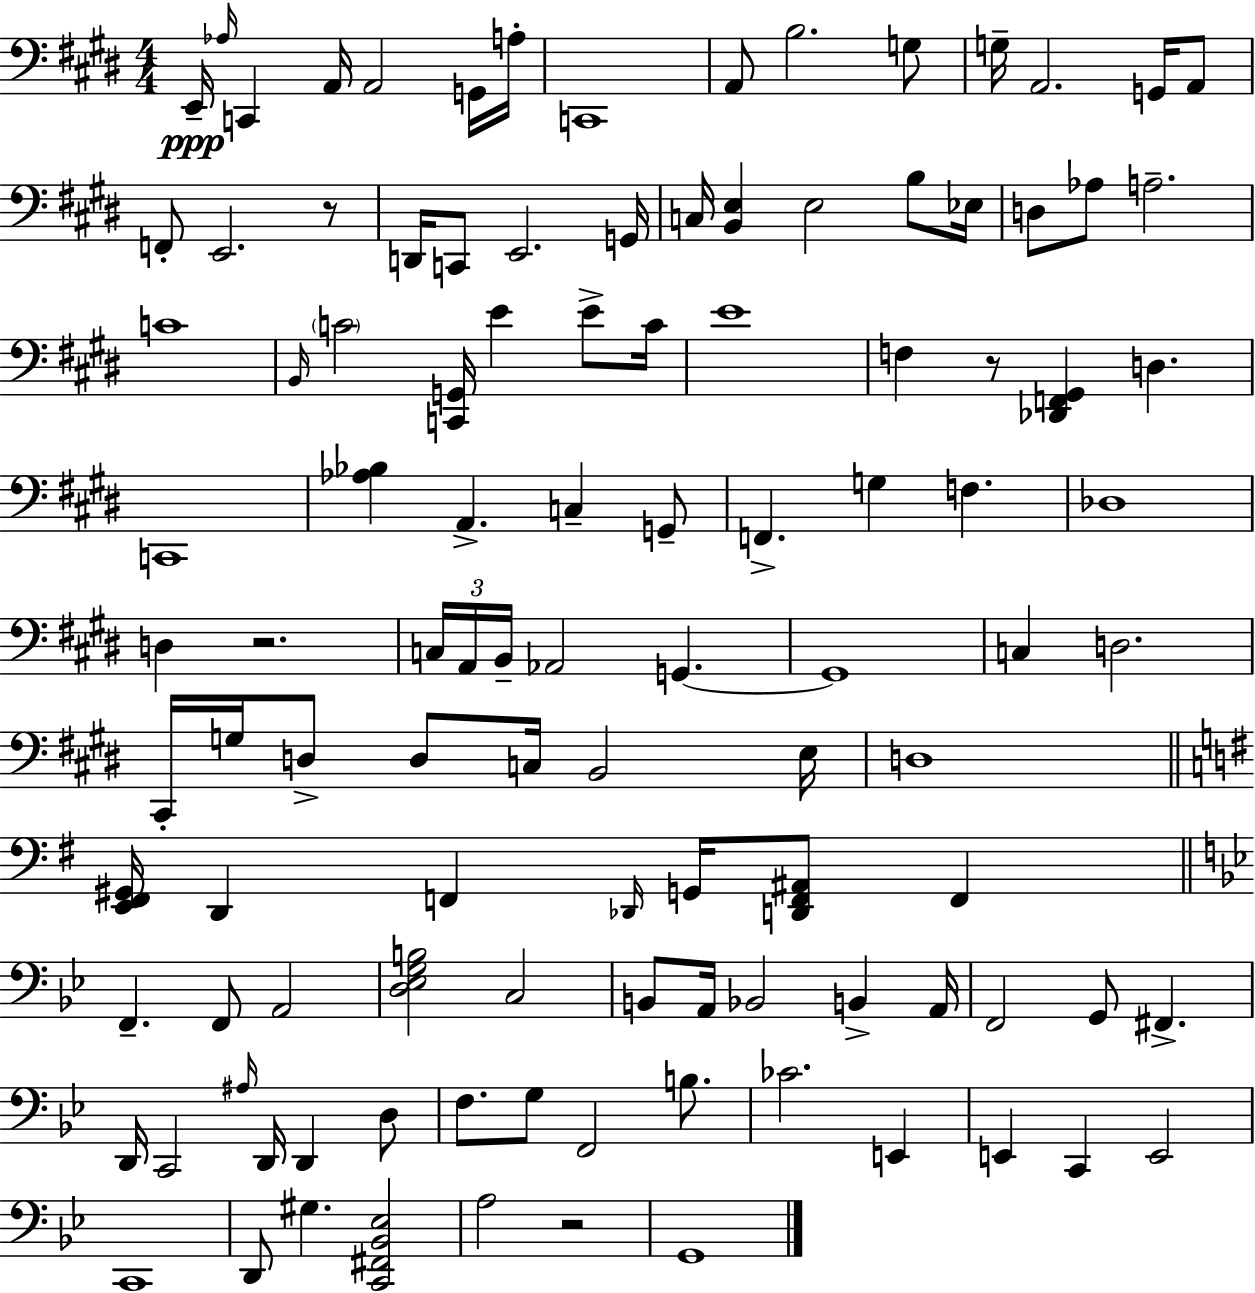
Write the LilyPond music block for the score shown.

{
  \clef bass
  \numericTimeSignature
  \time 4/4
  \key e \major
  e,16--\ppp \grace { aes16 } c,4 a,16 a,2 g,16 a16-. | c,1 | a,8 b2. g8 | g16-- a,2. g,16 a,8 | \break f,8-. e,2. r8 | d,16 c,8 e,2. g,16 | c16 <b, e>4 e2 b8 ees16 | d8 aes8 a2.-- | \break c'1 | \grace { b,16 } \parenthesize c'2 <c, g,>16 e'4 e'8-> c'16 | e'1 | f4 r8 <des, f, gis,>4 d4. | \break c,1 | <aes bes>4 a,4.-> c4-- g,8-- | f,4.-> g4 f4. | des1 | \break d4 r2. | \tuplet 3/2 { c16 a,16 b,16-- } aes,2 g,4.~ | g,1 | c4 d2. | \break cis,16-. g16 d8-> d8 c16 b,2 e16 | d1 | \bar "||" \break \key e \minor <e, fis, gis,>16 d,4 f,4 \grace { des,16 } g,16 <d, f, ais,>8 f,4 | \bar "||" \break \key bes \major f,4.-- f,8 a,2 | <d ees g b>2 c2 | b,8 a,16 bes,2 b,4-> a,16 | f,2 g,8 fis,4.-> | \break d,16 c,2 \grace { ais16 } d,16 d,4 d8 | f8. g8 f,2 b8. | ces'2. e,4 | e,4 c,4 e,2 | \break c,1 | d,8 gis4. <c, fis, bes, ees>2 | a2 r2 | g,1 | \break \bar "|."
}